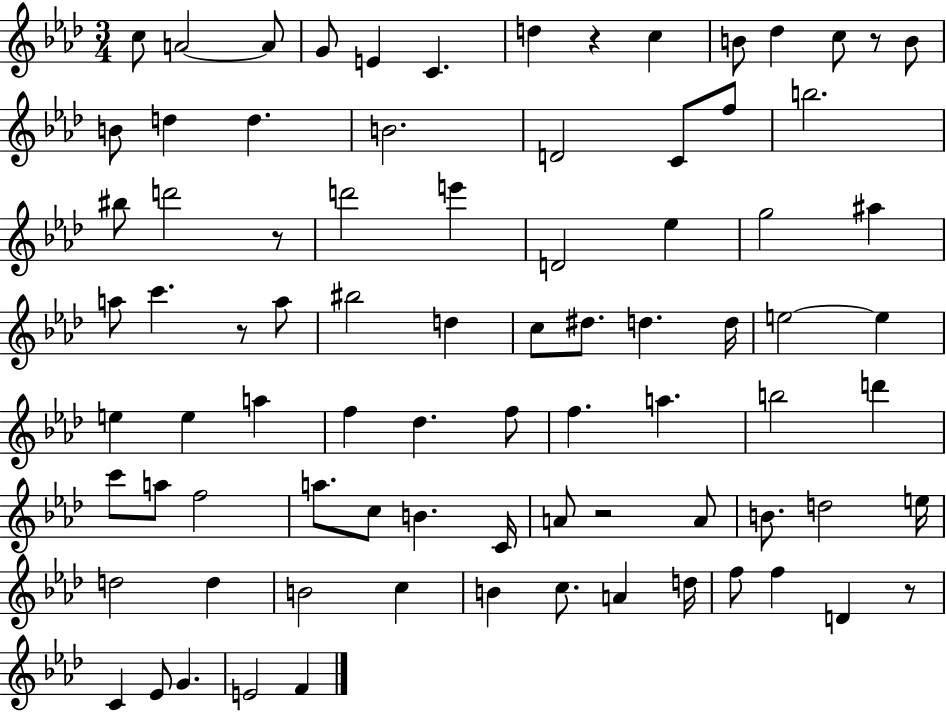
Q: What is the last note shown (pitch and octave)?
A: F4